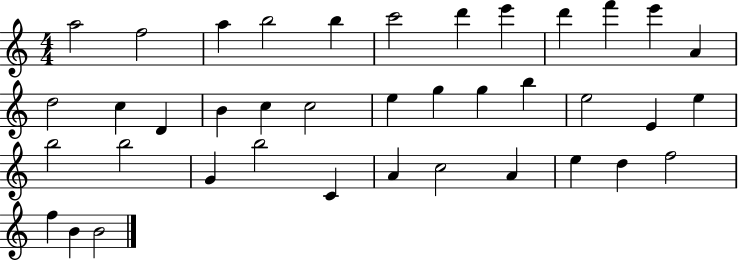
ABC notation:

X:1
T:
M:4/4
L:1/8
K:C
a4 f4 | a2 b4 b2 | c'4 d'2 e'2 | d'2 f'2 e'2 A2 |
d4 c2 D2 | B2 c2 c4 | e2 g2 g2 b2 | e4 E2 e2 |
b4 b4 | G2 b4 C2 | A2 c4 A2 | e2 d2 f4 |
f2 B2 B4 |]